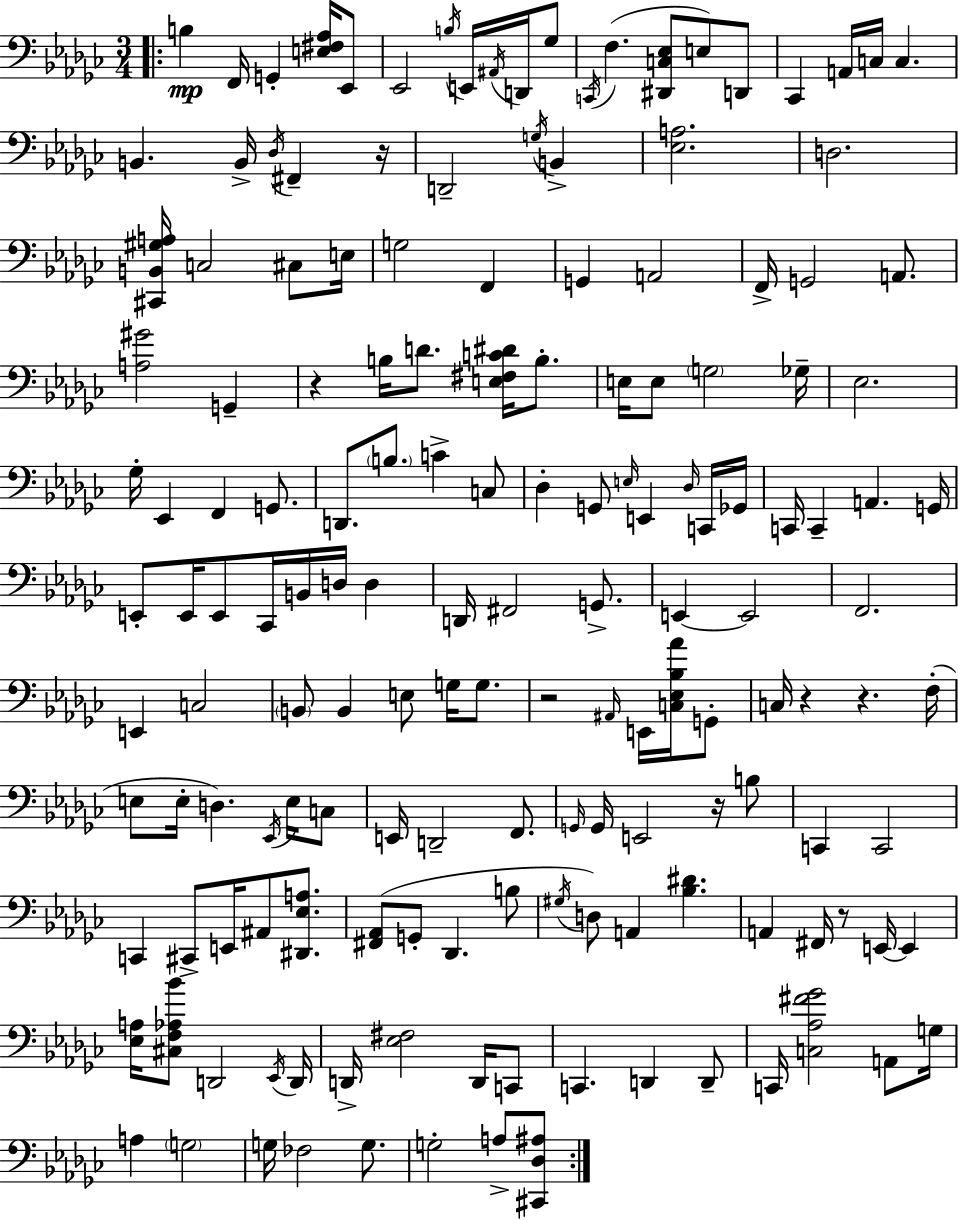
B3/q F2/s G2/q [E3,F#3,Ab3]/s Eb2/e Eb2/h {B3/s} E2/s {A#2/s} D2/s Gb3/e {C2/s} F3/q. [D#2,C3,Eb3]/e E3/e D2/e Cb2/q A2/s C3/s C3/q. B2/q. B2/s {Db3/s} F#2/q R/s D2/h {G3/s} B2/q [Eb3,A3]/h. D3/h. [C#2,B2,G#3,A3]/s C3/h C#3/e E3/s G3/h F2/q G2/q A2/h F2/s G2/h A2/e. [A3,G#4]/h G2/q R/q B3/s D4/e. [E3,F#3,C4,D#4]/s B3/e. E3/s E3/e G3/h Gb3/s Eb3/h. Gb3/s Eb2/q F2/q G2/e. D2/e. B3/e. C4/q C3/e Db3/q G2/e {E3/s} E2/q {Db3/s} C2/s Gb2/s C2/s C2/q A2/q. G2/s E2/e E2/s E2/e Cb2/s B2/s D3/s D3/q D2/s F#2/h G2/e. E2/q E2/h F2/h. E2/q C3/h B2/e B2/q E3/e G3/s G3/e. R/h {A#2/s} E2/s [C3,Eb3,Bb3,Ab4]/s G2/e C3/s R/q R/q. F3/s E3/e E3/s D3/q. {Eb2/s} E3/s C3/e E2/s D2/h F2/e. {G2/s} G2/s E2/h R/s B3/e C2/q C2/h C2/q C#2/e E2/s A#2/e [D#2,Eb3,A3]/e. [F#2,Ab2]/e G2/e Db2/q. B3/e {G#3/s} D3/e A2/q [Bb3,D#4]/q. A2/q F#2/s R/e E2/s E2/q [Eb3,A3]/s [C#3,F3,Ab3,Bb4]/e D2/h {Eb2/s} D2/s D2/s [Eb3,F#3]/h D2/s C2/e C2/q. D2/q D2/e C2/s [C3,Ab3,F#4,Gb4]/h A2/e G3/s A3/q G3/h G3/s Fb3/h G3/e. G3/h A3/e [C#2,Db3,A#3]/e